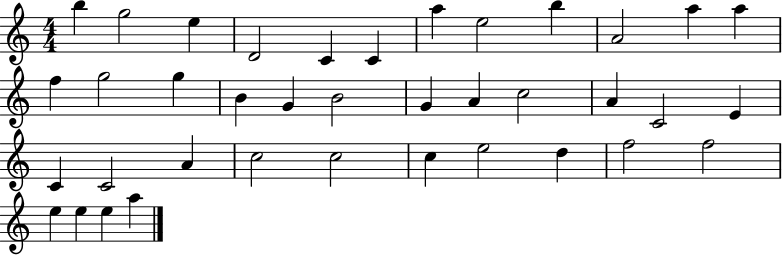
X:1
T:
M:4/4
L:1/8
K:C
b2 g4 e2 | D4 C2 C2 | a2 e4 b2 | A4 a2 a2 |
f2 g4 g2 | B2 G2 B4 | G2 A2 c4 | A2 C4 E2 |
C2 C4 A2 | c4 c4 | c2 e4 d2 | f4 f4 |
e2 e2 e2 a2 |]